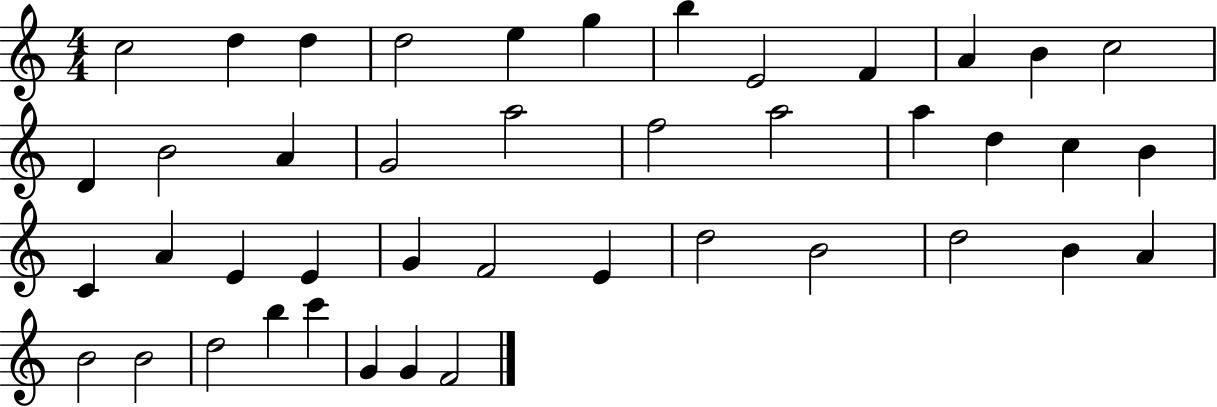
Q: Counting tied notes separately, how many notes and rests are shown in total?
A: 43